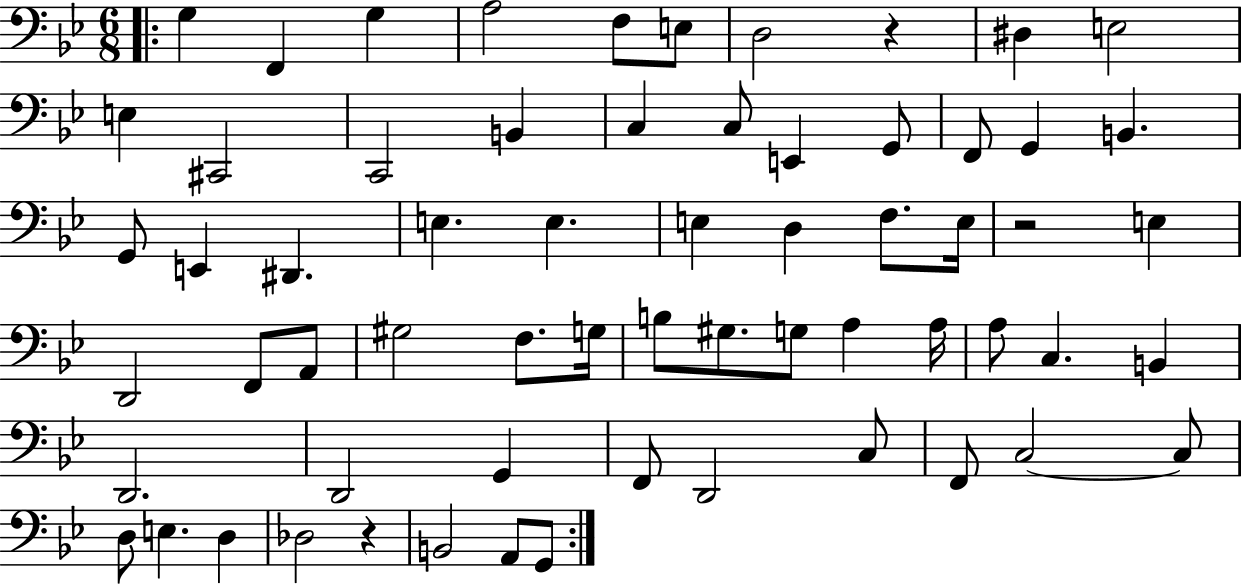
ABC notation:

X:1
T:
M:6/8
L:1/8
K:Bb clef=bass
|: G,2 F,,2 G,2 | A,4 F, =E, | D,4 z2 | ^D,2 =E,4 |
=E,2 ^C,,4 | C,,4 =B,,2 | C,2 C, =E,,2 G,, | F,, G,,2 =B,,3 |
G,, =E,,2 ^D,,3 | =E,3 =E,3 | =E,2 D,2 F,3/2 =E,/2 | z4 =E,2 |
D,,4 F,, A,, | ^G,4 F,3/2 =G,/2 | =B, ^G,3/2 =G, A,2 A,/2 | A, C,3 =B,,2 |
D,,6 | D,,4 G,,2 | F,, D,,4 C, | F,, C,4- C, |
D, =E,3 D,2 | _D,4 z2 | =B,,4 A,, G,, :|